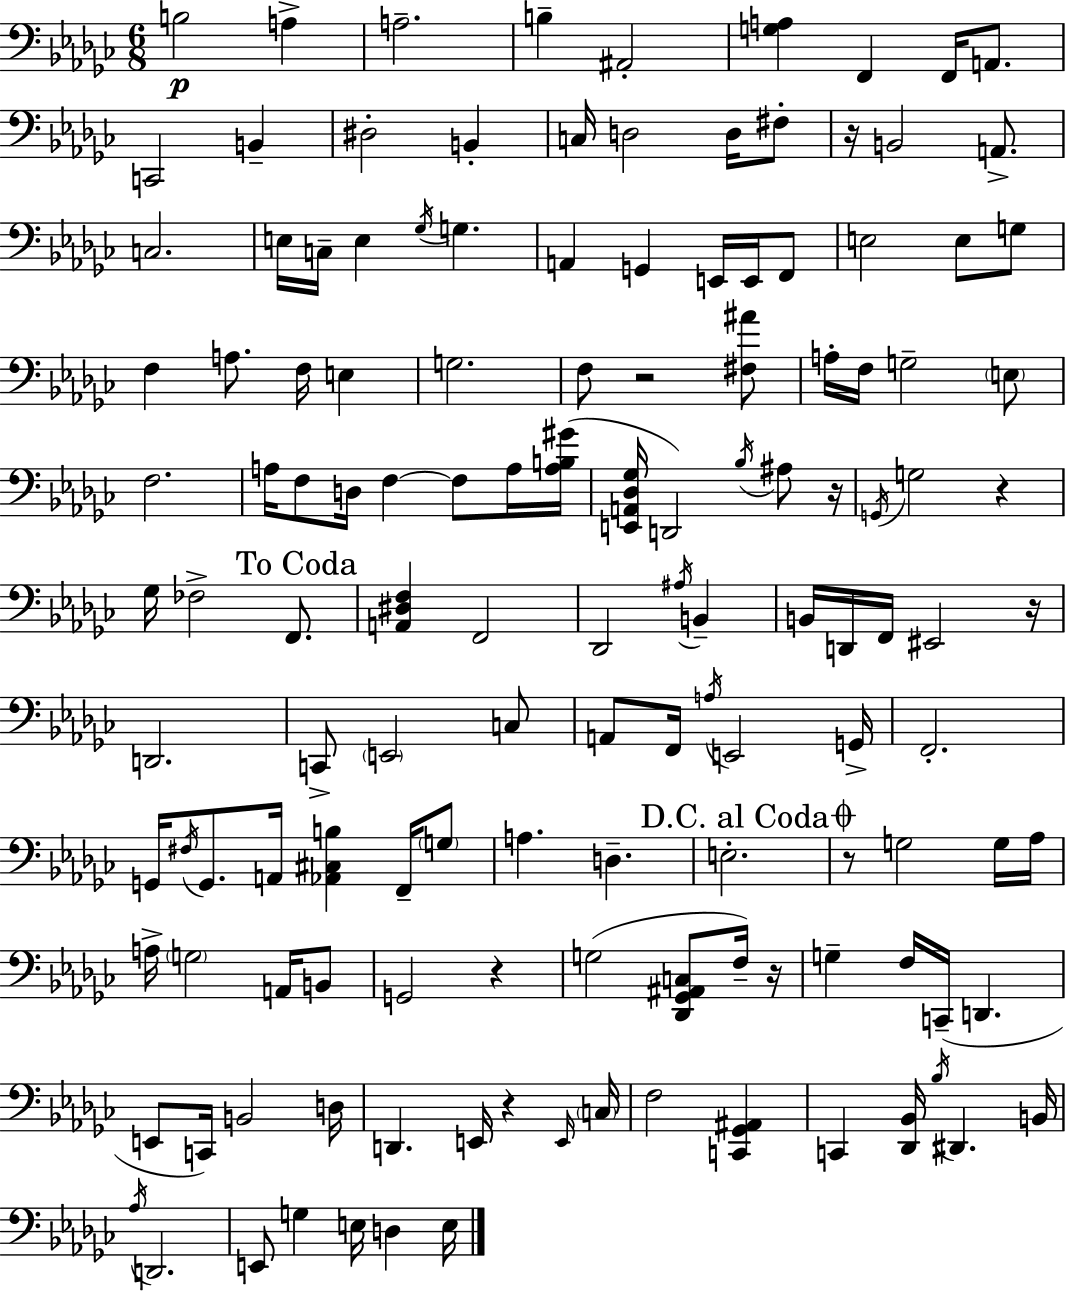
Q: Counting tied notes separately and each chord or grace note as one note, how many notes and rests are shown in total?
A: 136